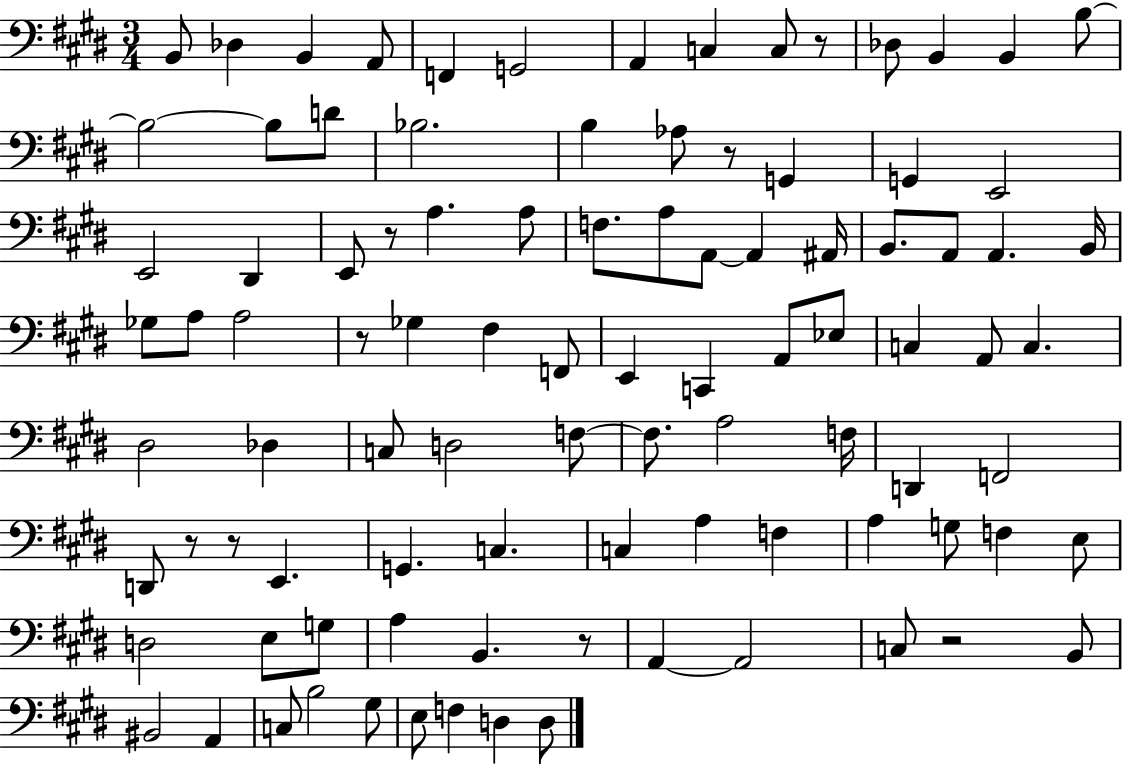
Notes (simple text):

B2/e Db3/q B2/q A2/e F2/q G2/h A2/q C3/q C3/e R/e Db3/e B2/q B2/q B3/e B3/h B3/e D4/e Bb3/h. B3/q Ab3/e R/e G2/q G2/q E2/h E2/h D#2/q E2/e R/e A3/q. A3/e F3/e. A3/e A2/e A2/q A#2/s B2/e. A2/e A2/q. B2/s Gb3/e A3/e A3/h R/e Gb3/q F#3/q F2/e E2/q C2/q A2/e Eb3/e C3/q A2/e C3/q. D#3/h Db3/q C3/e D3/h F3/e F3/e. A3/h F3/s D2/q F2/h D2/e R/e R/e E2/q. G2/q. C3/q. C3/q A3/q F3/q A3/q G3/e F3/q E3/e D3/h E3/e G3/e A3/q B2/q. R/e A2/q A2/h C3/e R/h B2/e B#2/h A2/q C3/e B3/h G#3/e E3/e F3/q D3/q D3/e